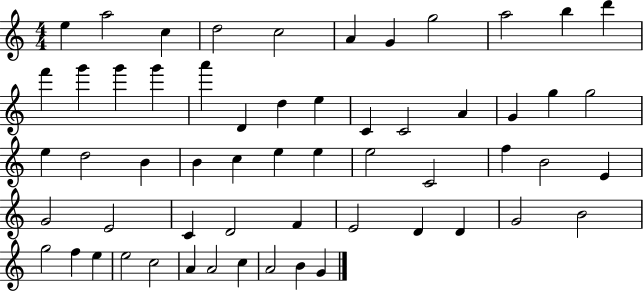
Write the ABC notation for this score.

X:1
T:
M:4/4
L:1/8
K:C
e2 a4 c2 | d4 c4 | A2 G2 g4 | a4 b2 d'2 |
f'2 g'2 g'2 g'2 | a'2 D2 d2 e2 | C2 C4 A2 | G2 g2 g4 |
e2 d4 B2 | B2 c2 e2 e2 | e4 C4 | f2 B4 E2 |
G4 E4 | C2 D4 F2 | E4 D2 D2 | G4 B4 |
g4 f2 e2 | e4 c4 | A2 A4 c2 | A4 B2 G2 |]